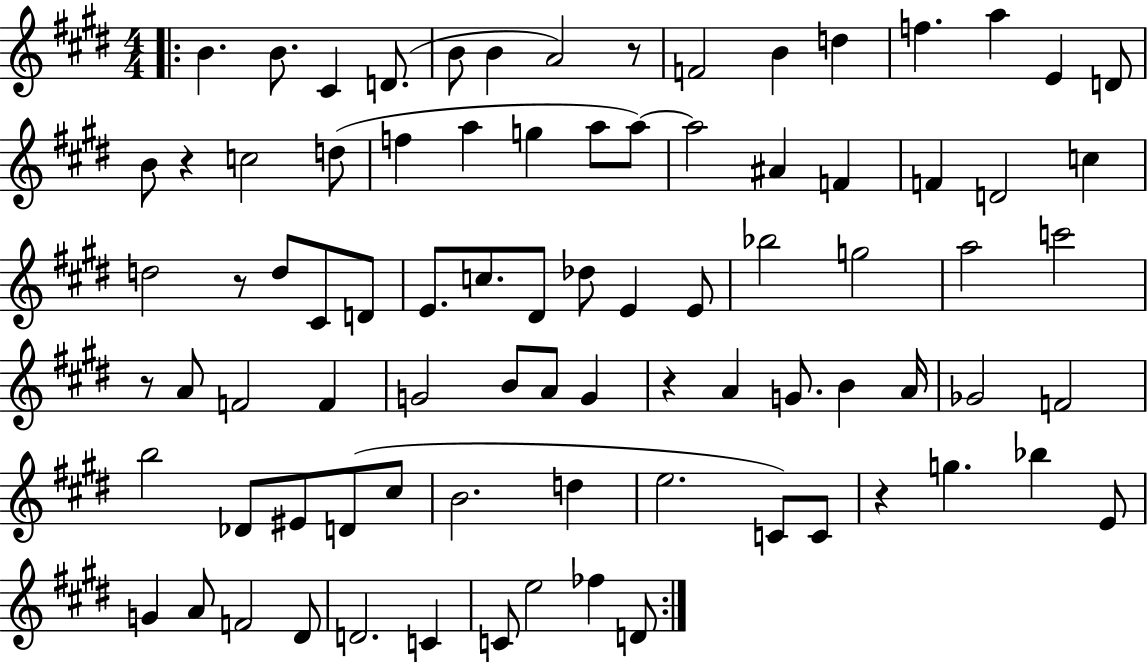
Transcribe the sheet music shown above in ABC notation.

X:1
T:
M:4/4
L:1/8
K:E
|: B3 B3/2 C2 (=D3/2 | B B2 A4) z | =F4 B2 =d2 | =f3 a2 E2 =D |
B z2 =c4 (=d | =f2 a2 =g2 a a-) | a4 ^A2 =F2 | =F2 =D4 =c2 |
=d4 z =d C =D | E3/2 =c3/2 D _d E2 E | _b4 =g4 | a4 =c'4 |
z A =F4 =F2 | =G4 B A =G2 | z2 A2 =G3/2 B2 A/2 | _G4 =F4 |
b4 _D ^E (=D c | B6 =d2 | e6 =C) =C | z2 =g3 _b2 E |
=G2 A =F4 D | =D6 =C2 | =C e4 _f2 =D :|